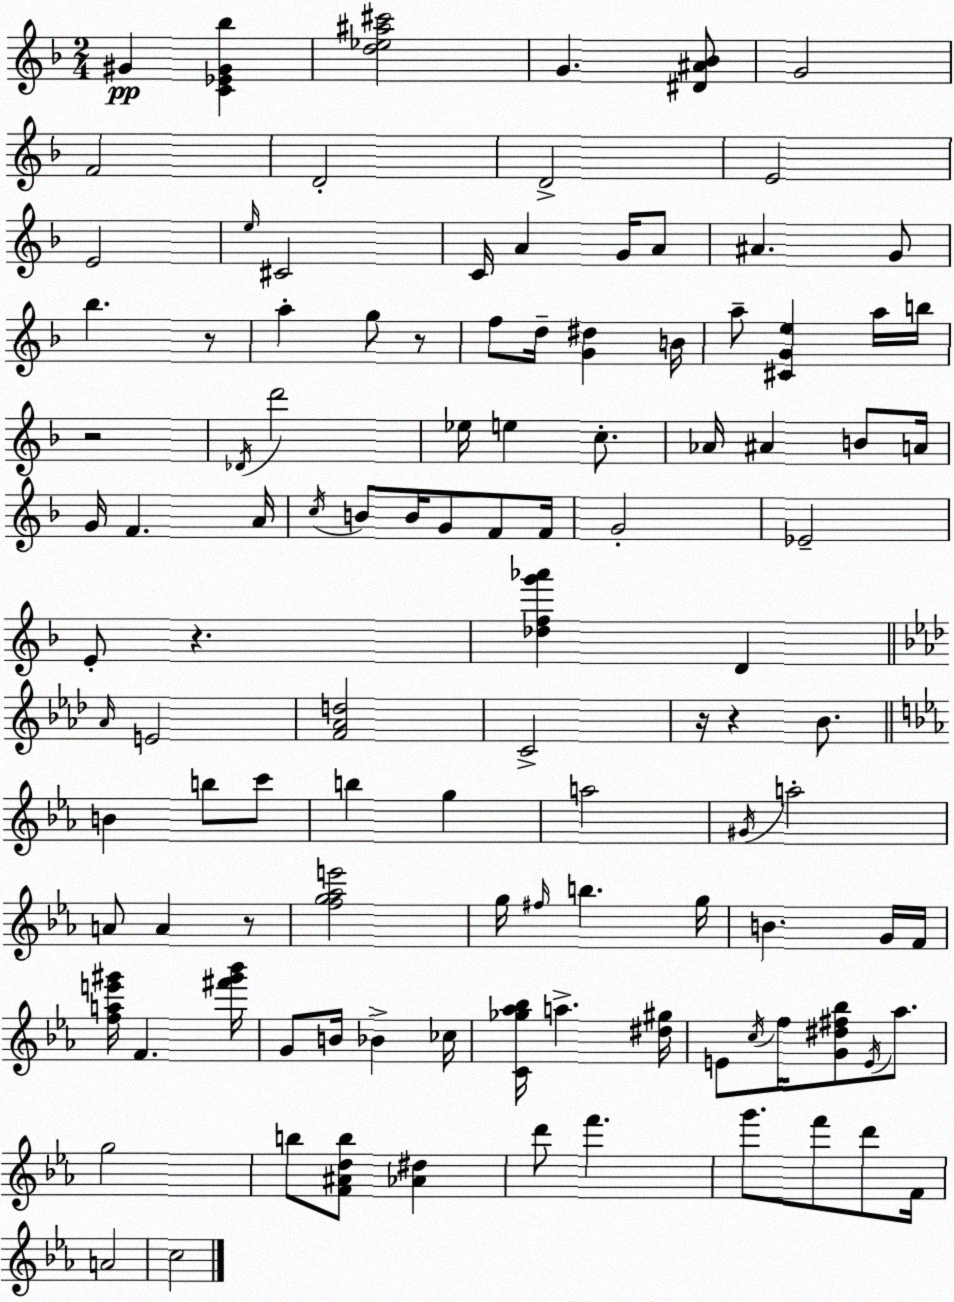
X:1
T:
M:2/4
L:1/8
K:F
!pp!^G2 [C_E^Gb]2 | [d_e^a^c']4 | G3 [^D^AB] | G4 |
F4 | .D4 | !accent!D4 | E4 |
E4 | {e/2} ^C4 | C/2 A2 G/2 A | ^A3 G |
b3 z | .a2 g z | f !tenuto!d/2 [G^d]2 =B/2 | !tenuto!a [^CGe]2 a/2 =b/2 |
z4 | {/_D/2} =d'4 | _e/2 =e2 .c3/2 | _A/2 ^A2 =B =A/2 |
G/2 F3 A/2 | {/c/2} =B =B/2 G F F/2 | .G4 | !tenuto!_E4 |
.E z3 | [_dfg'_a']2 =D2 ||
K:Ab
{A/2} =E4 | [FA=d]4 | !accent!C4 | z/2 z2 B3/2 ||
K:Eb
=B2 =b c' | =b2 g2 | =a4 | {/^G/2} .=a4 |
=A =A2 z | [fga=e']4 | g/2 {^f/2} =b3 g/2 | =B3 G/2 F/2 |
[f=a=e'^g']/2 F3 [^f'^g'b']/2 | G =B/2 !accent!_B2 _c/2 | [C_gab]/2 !accent!=a3 [^d^g]/2 | =E {/c/2} f/2 [G^d^fb] {/=E/2} a3/2 |
g4 | =b [F^Ad=b] [_A^d]2 | d' f'3 | g'3/2 f' d' F/2 |
=A4 | c4 |]